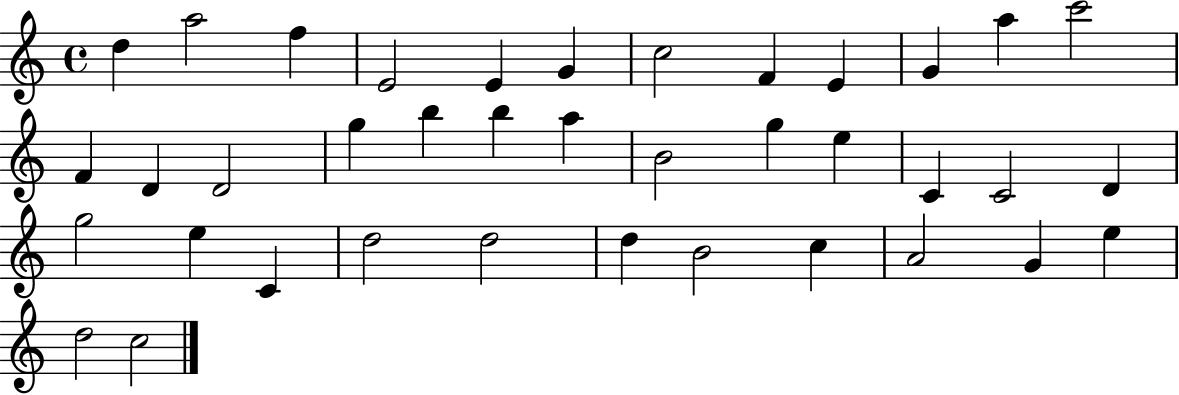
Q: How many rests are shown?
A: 0